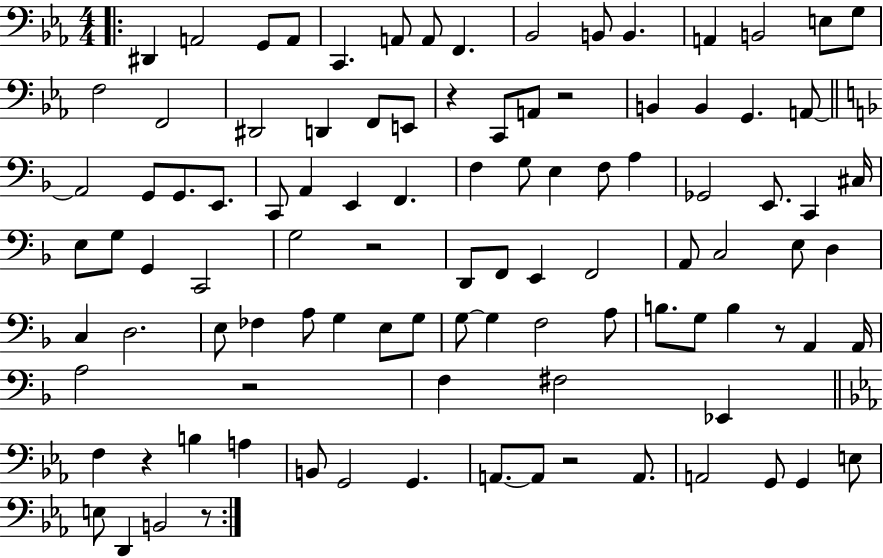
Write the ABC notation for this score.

X:1
T:
M:4/4
L:1/8
K:Eb clef=bass
|: ^D,,2 =A,,4 G,, =A,, | C,,3 =A,, =A,, F,,3 | B,,4 =B,, =B,,3 | =A,,2 =B,,4 =E, G, |
F,4 F,,4 | ^D,,4 =D,,2 F,, =E,, | z2 C,, =A,, z4 | =B,,2 =B,,2 G,,3 =A,,- ||
K:F clef=bass
A,,4 G,, G,,3/2 E,,3/2 | C,, A,,2 E,,2 F,,3 | F,2 G, E,2 F, A,2 | _G,,4 E,,3/2 C,,2 ^C,/2 |
E, G, G,,2 C,,4 | G,4 z4 | D,, F,, E,,2 F,,4 | A,, C,4 E, D,2 |
C,2 D,6 | E, _F,2 A, G,2 E, G, | G,- G,2 F,4 A, | =B,3/2 G, =B,2 z A,,2 A,,/2 |
A,4 z4 | F,2 ^F,4 _E,,2 ||
K:Eb clef=bass
F,2 z2 =B,2 =A,2 | =B,, G,,4 G,,3 | =A,,3/2- =A,, z4 =A,,3/2 | =A,,4 G,, G,,2 =E, |
=E, D,,2 =B,,4 z :|